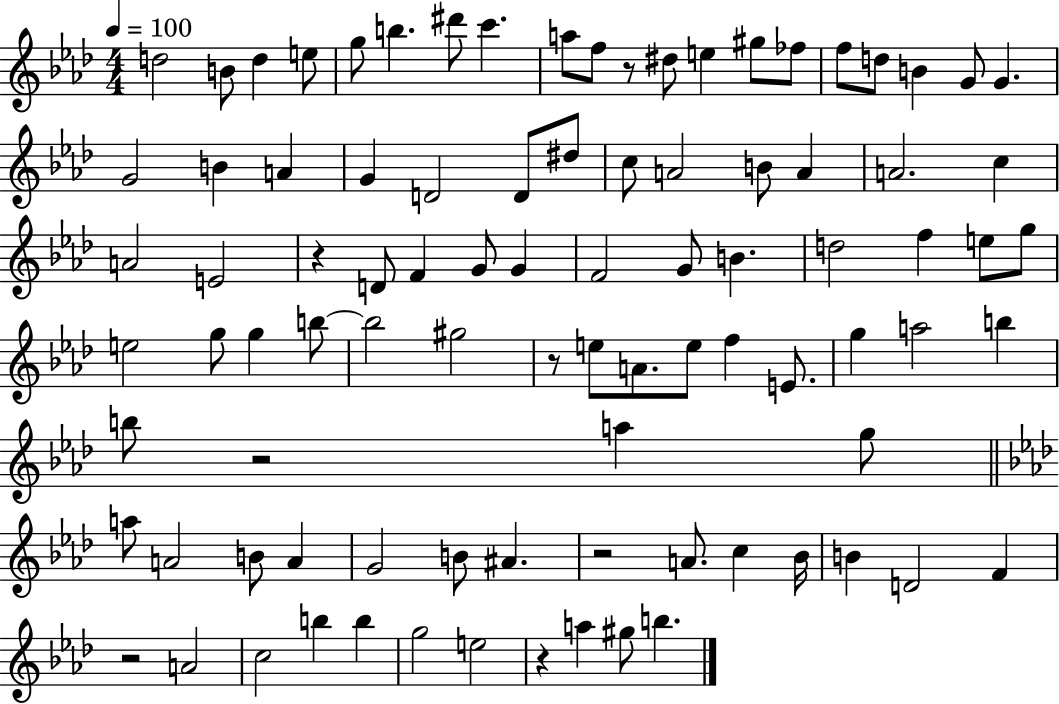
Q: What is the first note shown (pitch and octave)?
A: D5